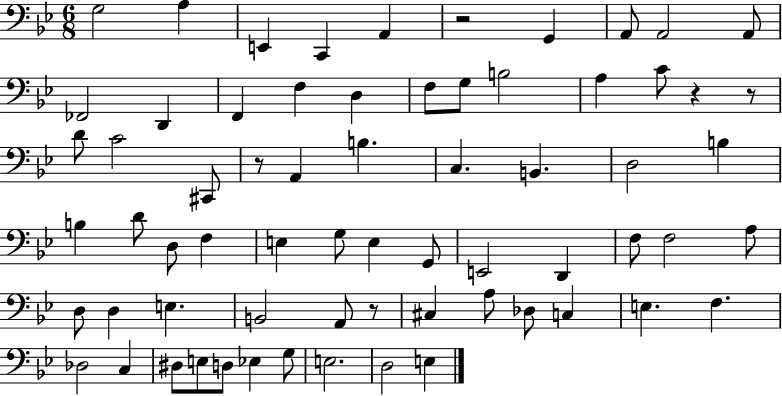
{
  \clef bass
  \numericTimeSignature
  \time 6/8
  \key bes \major
  g2 a4 | e,4 c,4 a,4 | r2 g,4 | a,8 a,2 a,8 | \break fes,2 d,4 | f,4 f4 d4 | f8 g8 b2 | a4 c'8 r4 r8 | \break d'8 c'2 cis,8 | r8 a,4 b4. | c4. b,4. | d2 b4 | \break b4 d'8 d8 f4 | e4 g8 e4 g,8 | e,2 d,4 | f8 f2 a8 | \break d8 d4 e4. | b,2 a,8 r8 | cis4 a8 des8 c4 | e4. f4. | \break des2 c4 | dis8 e8 d8 ees4 g8 | e2. | d2 e4 | \break \bar "|."
}